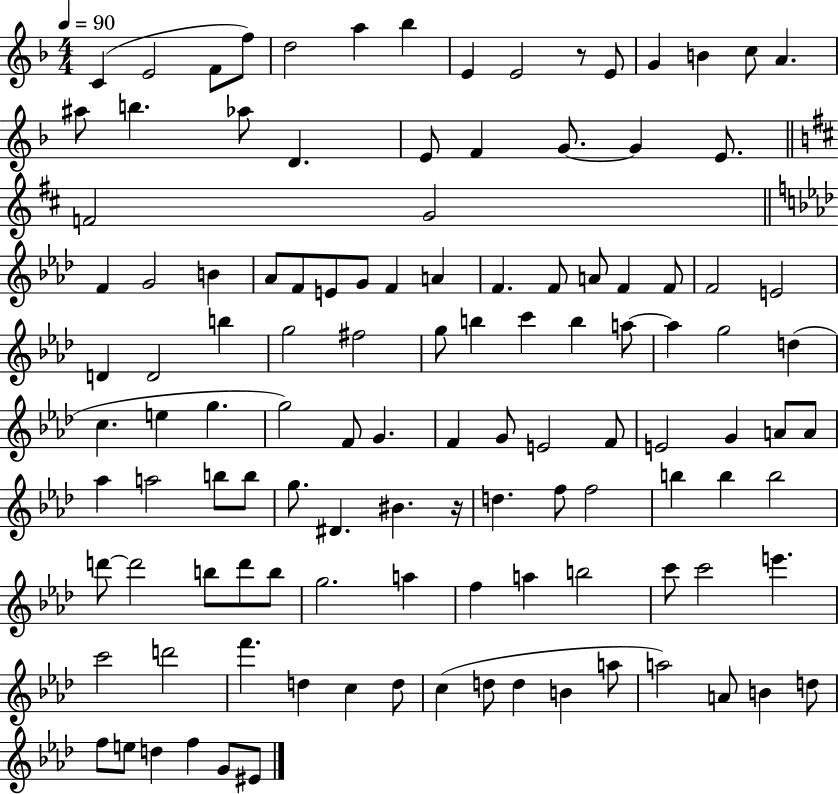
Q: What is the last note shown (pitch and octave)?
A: E#4